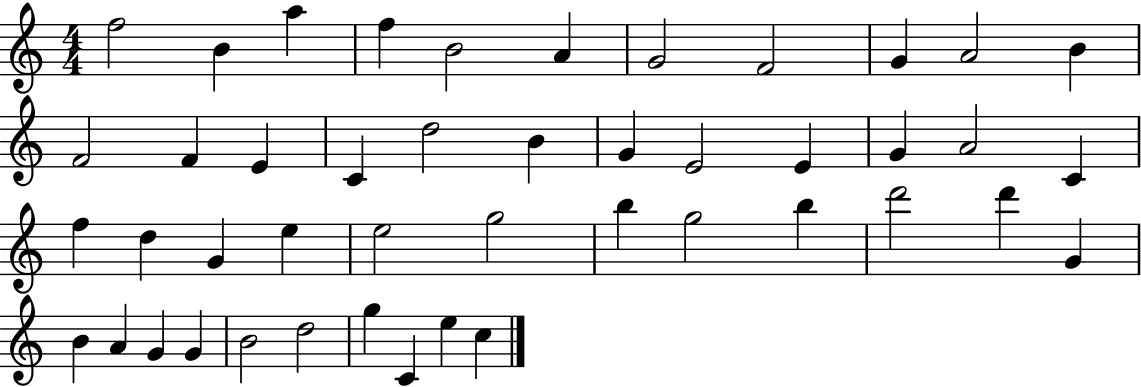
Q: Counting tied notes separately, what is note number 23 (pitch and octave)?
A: C4